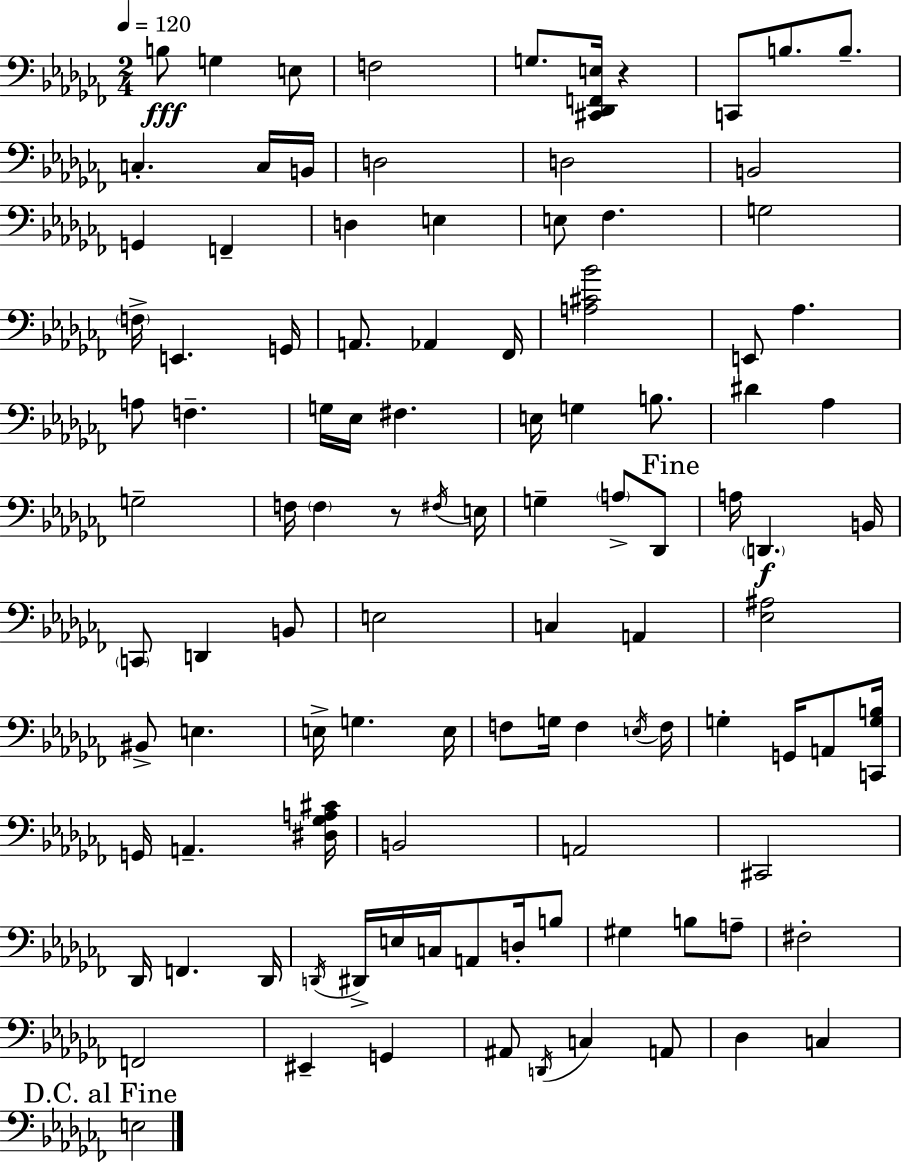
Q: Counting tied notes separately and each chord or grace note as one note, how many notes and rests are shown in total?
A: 105